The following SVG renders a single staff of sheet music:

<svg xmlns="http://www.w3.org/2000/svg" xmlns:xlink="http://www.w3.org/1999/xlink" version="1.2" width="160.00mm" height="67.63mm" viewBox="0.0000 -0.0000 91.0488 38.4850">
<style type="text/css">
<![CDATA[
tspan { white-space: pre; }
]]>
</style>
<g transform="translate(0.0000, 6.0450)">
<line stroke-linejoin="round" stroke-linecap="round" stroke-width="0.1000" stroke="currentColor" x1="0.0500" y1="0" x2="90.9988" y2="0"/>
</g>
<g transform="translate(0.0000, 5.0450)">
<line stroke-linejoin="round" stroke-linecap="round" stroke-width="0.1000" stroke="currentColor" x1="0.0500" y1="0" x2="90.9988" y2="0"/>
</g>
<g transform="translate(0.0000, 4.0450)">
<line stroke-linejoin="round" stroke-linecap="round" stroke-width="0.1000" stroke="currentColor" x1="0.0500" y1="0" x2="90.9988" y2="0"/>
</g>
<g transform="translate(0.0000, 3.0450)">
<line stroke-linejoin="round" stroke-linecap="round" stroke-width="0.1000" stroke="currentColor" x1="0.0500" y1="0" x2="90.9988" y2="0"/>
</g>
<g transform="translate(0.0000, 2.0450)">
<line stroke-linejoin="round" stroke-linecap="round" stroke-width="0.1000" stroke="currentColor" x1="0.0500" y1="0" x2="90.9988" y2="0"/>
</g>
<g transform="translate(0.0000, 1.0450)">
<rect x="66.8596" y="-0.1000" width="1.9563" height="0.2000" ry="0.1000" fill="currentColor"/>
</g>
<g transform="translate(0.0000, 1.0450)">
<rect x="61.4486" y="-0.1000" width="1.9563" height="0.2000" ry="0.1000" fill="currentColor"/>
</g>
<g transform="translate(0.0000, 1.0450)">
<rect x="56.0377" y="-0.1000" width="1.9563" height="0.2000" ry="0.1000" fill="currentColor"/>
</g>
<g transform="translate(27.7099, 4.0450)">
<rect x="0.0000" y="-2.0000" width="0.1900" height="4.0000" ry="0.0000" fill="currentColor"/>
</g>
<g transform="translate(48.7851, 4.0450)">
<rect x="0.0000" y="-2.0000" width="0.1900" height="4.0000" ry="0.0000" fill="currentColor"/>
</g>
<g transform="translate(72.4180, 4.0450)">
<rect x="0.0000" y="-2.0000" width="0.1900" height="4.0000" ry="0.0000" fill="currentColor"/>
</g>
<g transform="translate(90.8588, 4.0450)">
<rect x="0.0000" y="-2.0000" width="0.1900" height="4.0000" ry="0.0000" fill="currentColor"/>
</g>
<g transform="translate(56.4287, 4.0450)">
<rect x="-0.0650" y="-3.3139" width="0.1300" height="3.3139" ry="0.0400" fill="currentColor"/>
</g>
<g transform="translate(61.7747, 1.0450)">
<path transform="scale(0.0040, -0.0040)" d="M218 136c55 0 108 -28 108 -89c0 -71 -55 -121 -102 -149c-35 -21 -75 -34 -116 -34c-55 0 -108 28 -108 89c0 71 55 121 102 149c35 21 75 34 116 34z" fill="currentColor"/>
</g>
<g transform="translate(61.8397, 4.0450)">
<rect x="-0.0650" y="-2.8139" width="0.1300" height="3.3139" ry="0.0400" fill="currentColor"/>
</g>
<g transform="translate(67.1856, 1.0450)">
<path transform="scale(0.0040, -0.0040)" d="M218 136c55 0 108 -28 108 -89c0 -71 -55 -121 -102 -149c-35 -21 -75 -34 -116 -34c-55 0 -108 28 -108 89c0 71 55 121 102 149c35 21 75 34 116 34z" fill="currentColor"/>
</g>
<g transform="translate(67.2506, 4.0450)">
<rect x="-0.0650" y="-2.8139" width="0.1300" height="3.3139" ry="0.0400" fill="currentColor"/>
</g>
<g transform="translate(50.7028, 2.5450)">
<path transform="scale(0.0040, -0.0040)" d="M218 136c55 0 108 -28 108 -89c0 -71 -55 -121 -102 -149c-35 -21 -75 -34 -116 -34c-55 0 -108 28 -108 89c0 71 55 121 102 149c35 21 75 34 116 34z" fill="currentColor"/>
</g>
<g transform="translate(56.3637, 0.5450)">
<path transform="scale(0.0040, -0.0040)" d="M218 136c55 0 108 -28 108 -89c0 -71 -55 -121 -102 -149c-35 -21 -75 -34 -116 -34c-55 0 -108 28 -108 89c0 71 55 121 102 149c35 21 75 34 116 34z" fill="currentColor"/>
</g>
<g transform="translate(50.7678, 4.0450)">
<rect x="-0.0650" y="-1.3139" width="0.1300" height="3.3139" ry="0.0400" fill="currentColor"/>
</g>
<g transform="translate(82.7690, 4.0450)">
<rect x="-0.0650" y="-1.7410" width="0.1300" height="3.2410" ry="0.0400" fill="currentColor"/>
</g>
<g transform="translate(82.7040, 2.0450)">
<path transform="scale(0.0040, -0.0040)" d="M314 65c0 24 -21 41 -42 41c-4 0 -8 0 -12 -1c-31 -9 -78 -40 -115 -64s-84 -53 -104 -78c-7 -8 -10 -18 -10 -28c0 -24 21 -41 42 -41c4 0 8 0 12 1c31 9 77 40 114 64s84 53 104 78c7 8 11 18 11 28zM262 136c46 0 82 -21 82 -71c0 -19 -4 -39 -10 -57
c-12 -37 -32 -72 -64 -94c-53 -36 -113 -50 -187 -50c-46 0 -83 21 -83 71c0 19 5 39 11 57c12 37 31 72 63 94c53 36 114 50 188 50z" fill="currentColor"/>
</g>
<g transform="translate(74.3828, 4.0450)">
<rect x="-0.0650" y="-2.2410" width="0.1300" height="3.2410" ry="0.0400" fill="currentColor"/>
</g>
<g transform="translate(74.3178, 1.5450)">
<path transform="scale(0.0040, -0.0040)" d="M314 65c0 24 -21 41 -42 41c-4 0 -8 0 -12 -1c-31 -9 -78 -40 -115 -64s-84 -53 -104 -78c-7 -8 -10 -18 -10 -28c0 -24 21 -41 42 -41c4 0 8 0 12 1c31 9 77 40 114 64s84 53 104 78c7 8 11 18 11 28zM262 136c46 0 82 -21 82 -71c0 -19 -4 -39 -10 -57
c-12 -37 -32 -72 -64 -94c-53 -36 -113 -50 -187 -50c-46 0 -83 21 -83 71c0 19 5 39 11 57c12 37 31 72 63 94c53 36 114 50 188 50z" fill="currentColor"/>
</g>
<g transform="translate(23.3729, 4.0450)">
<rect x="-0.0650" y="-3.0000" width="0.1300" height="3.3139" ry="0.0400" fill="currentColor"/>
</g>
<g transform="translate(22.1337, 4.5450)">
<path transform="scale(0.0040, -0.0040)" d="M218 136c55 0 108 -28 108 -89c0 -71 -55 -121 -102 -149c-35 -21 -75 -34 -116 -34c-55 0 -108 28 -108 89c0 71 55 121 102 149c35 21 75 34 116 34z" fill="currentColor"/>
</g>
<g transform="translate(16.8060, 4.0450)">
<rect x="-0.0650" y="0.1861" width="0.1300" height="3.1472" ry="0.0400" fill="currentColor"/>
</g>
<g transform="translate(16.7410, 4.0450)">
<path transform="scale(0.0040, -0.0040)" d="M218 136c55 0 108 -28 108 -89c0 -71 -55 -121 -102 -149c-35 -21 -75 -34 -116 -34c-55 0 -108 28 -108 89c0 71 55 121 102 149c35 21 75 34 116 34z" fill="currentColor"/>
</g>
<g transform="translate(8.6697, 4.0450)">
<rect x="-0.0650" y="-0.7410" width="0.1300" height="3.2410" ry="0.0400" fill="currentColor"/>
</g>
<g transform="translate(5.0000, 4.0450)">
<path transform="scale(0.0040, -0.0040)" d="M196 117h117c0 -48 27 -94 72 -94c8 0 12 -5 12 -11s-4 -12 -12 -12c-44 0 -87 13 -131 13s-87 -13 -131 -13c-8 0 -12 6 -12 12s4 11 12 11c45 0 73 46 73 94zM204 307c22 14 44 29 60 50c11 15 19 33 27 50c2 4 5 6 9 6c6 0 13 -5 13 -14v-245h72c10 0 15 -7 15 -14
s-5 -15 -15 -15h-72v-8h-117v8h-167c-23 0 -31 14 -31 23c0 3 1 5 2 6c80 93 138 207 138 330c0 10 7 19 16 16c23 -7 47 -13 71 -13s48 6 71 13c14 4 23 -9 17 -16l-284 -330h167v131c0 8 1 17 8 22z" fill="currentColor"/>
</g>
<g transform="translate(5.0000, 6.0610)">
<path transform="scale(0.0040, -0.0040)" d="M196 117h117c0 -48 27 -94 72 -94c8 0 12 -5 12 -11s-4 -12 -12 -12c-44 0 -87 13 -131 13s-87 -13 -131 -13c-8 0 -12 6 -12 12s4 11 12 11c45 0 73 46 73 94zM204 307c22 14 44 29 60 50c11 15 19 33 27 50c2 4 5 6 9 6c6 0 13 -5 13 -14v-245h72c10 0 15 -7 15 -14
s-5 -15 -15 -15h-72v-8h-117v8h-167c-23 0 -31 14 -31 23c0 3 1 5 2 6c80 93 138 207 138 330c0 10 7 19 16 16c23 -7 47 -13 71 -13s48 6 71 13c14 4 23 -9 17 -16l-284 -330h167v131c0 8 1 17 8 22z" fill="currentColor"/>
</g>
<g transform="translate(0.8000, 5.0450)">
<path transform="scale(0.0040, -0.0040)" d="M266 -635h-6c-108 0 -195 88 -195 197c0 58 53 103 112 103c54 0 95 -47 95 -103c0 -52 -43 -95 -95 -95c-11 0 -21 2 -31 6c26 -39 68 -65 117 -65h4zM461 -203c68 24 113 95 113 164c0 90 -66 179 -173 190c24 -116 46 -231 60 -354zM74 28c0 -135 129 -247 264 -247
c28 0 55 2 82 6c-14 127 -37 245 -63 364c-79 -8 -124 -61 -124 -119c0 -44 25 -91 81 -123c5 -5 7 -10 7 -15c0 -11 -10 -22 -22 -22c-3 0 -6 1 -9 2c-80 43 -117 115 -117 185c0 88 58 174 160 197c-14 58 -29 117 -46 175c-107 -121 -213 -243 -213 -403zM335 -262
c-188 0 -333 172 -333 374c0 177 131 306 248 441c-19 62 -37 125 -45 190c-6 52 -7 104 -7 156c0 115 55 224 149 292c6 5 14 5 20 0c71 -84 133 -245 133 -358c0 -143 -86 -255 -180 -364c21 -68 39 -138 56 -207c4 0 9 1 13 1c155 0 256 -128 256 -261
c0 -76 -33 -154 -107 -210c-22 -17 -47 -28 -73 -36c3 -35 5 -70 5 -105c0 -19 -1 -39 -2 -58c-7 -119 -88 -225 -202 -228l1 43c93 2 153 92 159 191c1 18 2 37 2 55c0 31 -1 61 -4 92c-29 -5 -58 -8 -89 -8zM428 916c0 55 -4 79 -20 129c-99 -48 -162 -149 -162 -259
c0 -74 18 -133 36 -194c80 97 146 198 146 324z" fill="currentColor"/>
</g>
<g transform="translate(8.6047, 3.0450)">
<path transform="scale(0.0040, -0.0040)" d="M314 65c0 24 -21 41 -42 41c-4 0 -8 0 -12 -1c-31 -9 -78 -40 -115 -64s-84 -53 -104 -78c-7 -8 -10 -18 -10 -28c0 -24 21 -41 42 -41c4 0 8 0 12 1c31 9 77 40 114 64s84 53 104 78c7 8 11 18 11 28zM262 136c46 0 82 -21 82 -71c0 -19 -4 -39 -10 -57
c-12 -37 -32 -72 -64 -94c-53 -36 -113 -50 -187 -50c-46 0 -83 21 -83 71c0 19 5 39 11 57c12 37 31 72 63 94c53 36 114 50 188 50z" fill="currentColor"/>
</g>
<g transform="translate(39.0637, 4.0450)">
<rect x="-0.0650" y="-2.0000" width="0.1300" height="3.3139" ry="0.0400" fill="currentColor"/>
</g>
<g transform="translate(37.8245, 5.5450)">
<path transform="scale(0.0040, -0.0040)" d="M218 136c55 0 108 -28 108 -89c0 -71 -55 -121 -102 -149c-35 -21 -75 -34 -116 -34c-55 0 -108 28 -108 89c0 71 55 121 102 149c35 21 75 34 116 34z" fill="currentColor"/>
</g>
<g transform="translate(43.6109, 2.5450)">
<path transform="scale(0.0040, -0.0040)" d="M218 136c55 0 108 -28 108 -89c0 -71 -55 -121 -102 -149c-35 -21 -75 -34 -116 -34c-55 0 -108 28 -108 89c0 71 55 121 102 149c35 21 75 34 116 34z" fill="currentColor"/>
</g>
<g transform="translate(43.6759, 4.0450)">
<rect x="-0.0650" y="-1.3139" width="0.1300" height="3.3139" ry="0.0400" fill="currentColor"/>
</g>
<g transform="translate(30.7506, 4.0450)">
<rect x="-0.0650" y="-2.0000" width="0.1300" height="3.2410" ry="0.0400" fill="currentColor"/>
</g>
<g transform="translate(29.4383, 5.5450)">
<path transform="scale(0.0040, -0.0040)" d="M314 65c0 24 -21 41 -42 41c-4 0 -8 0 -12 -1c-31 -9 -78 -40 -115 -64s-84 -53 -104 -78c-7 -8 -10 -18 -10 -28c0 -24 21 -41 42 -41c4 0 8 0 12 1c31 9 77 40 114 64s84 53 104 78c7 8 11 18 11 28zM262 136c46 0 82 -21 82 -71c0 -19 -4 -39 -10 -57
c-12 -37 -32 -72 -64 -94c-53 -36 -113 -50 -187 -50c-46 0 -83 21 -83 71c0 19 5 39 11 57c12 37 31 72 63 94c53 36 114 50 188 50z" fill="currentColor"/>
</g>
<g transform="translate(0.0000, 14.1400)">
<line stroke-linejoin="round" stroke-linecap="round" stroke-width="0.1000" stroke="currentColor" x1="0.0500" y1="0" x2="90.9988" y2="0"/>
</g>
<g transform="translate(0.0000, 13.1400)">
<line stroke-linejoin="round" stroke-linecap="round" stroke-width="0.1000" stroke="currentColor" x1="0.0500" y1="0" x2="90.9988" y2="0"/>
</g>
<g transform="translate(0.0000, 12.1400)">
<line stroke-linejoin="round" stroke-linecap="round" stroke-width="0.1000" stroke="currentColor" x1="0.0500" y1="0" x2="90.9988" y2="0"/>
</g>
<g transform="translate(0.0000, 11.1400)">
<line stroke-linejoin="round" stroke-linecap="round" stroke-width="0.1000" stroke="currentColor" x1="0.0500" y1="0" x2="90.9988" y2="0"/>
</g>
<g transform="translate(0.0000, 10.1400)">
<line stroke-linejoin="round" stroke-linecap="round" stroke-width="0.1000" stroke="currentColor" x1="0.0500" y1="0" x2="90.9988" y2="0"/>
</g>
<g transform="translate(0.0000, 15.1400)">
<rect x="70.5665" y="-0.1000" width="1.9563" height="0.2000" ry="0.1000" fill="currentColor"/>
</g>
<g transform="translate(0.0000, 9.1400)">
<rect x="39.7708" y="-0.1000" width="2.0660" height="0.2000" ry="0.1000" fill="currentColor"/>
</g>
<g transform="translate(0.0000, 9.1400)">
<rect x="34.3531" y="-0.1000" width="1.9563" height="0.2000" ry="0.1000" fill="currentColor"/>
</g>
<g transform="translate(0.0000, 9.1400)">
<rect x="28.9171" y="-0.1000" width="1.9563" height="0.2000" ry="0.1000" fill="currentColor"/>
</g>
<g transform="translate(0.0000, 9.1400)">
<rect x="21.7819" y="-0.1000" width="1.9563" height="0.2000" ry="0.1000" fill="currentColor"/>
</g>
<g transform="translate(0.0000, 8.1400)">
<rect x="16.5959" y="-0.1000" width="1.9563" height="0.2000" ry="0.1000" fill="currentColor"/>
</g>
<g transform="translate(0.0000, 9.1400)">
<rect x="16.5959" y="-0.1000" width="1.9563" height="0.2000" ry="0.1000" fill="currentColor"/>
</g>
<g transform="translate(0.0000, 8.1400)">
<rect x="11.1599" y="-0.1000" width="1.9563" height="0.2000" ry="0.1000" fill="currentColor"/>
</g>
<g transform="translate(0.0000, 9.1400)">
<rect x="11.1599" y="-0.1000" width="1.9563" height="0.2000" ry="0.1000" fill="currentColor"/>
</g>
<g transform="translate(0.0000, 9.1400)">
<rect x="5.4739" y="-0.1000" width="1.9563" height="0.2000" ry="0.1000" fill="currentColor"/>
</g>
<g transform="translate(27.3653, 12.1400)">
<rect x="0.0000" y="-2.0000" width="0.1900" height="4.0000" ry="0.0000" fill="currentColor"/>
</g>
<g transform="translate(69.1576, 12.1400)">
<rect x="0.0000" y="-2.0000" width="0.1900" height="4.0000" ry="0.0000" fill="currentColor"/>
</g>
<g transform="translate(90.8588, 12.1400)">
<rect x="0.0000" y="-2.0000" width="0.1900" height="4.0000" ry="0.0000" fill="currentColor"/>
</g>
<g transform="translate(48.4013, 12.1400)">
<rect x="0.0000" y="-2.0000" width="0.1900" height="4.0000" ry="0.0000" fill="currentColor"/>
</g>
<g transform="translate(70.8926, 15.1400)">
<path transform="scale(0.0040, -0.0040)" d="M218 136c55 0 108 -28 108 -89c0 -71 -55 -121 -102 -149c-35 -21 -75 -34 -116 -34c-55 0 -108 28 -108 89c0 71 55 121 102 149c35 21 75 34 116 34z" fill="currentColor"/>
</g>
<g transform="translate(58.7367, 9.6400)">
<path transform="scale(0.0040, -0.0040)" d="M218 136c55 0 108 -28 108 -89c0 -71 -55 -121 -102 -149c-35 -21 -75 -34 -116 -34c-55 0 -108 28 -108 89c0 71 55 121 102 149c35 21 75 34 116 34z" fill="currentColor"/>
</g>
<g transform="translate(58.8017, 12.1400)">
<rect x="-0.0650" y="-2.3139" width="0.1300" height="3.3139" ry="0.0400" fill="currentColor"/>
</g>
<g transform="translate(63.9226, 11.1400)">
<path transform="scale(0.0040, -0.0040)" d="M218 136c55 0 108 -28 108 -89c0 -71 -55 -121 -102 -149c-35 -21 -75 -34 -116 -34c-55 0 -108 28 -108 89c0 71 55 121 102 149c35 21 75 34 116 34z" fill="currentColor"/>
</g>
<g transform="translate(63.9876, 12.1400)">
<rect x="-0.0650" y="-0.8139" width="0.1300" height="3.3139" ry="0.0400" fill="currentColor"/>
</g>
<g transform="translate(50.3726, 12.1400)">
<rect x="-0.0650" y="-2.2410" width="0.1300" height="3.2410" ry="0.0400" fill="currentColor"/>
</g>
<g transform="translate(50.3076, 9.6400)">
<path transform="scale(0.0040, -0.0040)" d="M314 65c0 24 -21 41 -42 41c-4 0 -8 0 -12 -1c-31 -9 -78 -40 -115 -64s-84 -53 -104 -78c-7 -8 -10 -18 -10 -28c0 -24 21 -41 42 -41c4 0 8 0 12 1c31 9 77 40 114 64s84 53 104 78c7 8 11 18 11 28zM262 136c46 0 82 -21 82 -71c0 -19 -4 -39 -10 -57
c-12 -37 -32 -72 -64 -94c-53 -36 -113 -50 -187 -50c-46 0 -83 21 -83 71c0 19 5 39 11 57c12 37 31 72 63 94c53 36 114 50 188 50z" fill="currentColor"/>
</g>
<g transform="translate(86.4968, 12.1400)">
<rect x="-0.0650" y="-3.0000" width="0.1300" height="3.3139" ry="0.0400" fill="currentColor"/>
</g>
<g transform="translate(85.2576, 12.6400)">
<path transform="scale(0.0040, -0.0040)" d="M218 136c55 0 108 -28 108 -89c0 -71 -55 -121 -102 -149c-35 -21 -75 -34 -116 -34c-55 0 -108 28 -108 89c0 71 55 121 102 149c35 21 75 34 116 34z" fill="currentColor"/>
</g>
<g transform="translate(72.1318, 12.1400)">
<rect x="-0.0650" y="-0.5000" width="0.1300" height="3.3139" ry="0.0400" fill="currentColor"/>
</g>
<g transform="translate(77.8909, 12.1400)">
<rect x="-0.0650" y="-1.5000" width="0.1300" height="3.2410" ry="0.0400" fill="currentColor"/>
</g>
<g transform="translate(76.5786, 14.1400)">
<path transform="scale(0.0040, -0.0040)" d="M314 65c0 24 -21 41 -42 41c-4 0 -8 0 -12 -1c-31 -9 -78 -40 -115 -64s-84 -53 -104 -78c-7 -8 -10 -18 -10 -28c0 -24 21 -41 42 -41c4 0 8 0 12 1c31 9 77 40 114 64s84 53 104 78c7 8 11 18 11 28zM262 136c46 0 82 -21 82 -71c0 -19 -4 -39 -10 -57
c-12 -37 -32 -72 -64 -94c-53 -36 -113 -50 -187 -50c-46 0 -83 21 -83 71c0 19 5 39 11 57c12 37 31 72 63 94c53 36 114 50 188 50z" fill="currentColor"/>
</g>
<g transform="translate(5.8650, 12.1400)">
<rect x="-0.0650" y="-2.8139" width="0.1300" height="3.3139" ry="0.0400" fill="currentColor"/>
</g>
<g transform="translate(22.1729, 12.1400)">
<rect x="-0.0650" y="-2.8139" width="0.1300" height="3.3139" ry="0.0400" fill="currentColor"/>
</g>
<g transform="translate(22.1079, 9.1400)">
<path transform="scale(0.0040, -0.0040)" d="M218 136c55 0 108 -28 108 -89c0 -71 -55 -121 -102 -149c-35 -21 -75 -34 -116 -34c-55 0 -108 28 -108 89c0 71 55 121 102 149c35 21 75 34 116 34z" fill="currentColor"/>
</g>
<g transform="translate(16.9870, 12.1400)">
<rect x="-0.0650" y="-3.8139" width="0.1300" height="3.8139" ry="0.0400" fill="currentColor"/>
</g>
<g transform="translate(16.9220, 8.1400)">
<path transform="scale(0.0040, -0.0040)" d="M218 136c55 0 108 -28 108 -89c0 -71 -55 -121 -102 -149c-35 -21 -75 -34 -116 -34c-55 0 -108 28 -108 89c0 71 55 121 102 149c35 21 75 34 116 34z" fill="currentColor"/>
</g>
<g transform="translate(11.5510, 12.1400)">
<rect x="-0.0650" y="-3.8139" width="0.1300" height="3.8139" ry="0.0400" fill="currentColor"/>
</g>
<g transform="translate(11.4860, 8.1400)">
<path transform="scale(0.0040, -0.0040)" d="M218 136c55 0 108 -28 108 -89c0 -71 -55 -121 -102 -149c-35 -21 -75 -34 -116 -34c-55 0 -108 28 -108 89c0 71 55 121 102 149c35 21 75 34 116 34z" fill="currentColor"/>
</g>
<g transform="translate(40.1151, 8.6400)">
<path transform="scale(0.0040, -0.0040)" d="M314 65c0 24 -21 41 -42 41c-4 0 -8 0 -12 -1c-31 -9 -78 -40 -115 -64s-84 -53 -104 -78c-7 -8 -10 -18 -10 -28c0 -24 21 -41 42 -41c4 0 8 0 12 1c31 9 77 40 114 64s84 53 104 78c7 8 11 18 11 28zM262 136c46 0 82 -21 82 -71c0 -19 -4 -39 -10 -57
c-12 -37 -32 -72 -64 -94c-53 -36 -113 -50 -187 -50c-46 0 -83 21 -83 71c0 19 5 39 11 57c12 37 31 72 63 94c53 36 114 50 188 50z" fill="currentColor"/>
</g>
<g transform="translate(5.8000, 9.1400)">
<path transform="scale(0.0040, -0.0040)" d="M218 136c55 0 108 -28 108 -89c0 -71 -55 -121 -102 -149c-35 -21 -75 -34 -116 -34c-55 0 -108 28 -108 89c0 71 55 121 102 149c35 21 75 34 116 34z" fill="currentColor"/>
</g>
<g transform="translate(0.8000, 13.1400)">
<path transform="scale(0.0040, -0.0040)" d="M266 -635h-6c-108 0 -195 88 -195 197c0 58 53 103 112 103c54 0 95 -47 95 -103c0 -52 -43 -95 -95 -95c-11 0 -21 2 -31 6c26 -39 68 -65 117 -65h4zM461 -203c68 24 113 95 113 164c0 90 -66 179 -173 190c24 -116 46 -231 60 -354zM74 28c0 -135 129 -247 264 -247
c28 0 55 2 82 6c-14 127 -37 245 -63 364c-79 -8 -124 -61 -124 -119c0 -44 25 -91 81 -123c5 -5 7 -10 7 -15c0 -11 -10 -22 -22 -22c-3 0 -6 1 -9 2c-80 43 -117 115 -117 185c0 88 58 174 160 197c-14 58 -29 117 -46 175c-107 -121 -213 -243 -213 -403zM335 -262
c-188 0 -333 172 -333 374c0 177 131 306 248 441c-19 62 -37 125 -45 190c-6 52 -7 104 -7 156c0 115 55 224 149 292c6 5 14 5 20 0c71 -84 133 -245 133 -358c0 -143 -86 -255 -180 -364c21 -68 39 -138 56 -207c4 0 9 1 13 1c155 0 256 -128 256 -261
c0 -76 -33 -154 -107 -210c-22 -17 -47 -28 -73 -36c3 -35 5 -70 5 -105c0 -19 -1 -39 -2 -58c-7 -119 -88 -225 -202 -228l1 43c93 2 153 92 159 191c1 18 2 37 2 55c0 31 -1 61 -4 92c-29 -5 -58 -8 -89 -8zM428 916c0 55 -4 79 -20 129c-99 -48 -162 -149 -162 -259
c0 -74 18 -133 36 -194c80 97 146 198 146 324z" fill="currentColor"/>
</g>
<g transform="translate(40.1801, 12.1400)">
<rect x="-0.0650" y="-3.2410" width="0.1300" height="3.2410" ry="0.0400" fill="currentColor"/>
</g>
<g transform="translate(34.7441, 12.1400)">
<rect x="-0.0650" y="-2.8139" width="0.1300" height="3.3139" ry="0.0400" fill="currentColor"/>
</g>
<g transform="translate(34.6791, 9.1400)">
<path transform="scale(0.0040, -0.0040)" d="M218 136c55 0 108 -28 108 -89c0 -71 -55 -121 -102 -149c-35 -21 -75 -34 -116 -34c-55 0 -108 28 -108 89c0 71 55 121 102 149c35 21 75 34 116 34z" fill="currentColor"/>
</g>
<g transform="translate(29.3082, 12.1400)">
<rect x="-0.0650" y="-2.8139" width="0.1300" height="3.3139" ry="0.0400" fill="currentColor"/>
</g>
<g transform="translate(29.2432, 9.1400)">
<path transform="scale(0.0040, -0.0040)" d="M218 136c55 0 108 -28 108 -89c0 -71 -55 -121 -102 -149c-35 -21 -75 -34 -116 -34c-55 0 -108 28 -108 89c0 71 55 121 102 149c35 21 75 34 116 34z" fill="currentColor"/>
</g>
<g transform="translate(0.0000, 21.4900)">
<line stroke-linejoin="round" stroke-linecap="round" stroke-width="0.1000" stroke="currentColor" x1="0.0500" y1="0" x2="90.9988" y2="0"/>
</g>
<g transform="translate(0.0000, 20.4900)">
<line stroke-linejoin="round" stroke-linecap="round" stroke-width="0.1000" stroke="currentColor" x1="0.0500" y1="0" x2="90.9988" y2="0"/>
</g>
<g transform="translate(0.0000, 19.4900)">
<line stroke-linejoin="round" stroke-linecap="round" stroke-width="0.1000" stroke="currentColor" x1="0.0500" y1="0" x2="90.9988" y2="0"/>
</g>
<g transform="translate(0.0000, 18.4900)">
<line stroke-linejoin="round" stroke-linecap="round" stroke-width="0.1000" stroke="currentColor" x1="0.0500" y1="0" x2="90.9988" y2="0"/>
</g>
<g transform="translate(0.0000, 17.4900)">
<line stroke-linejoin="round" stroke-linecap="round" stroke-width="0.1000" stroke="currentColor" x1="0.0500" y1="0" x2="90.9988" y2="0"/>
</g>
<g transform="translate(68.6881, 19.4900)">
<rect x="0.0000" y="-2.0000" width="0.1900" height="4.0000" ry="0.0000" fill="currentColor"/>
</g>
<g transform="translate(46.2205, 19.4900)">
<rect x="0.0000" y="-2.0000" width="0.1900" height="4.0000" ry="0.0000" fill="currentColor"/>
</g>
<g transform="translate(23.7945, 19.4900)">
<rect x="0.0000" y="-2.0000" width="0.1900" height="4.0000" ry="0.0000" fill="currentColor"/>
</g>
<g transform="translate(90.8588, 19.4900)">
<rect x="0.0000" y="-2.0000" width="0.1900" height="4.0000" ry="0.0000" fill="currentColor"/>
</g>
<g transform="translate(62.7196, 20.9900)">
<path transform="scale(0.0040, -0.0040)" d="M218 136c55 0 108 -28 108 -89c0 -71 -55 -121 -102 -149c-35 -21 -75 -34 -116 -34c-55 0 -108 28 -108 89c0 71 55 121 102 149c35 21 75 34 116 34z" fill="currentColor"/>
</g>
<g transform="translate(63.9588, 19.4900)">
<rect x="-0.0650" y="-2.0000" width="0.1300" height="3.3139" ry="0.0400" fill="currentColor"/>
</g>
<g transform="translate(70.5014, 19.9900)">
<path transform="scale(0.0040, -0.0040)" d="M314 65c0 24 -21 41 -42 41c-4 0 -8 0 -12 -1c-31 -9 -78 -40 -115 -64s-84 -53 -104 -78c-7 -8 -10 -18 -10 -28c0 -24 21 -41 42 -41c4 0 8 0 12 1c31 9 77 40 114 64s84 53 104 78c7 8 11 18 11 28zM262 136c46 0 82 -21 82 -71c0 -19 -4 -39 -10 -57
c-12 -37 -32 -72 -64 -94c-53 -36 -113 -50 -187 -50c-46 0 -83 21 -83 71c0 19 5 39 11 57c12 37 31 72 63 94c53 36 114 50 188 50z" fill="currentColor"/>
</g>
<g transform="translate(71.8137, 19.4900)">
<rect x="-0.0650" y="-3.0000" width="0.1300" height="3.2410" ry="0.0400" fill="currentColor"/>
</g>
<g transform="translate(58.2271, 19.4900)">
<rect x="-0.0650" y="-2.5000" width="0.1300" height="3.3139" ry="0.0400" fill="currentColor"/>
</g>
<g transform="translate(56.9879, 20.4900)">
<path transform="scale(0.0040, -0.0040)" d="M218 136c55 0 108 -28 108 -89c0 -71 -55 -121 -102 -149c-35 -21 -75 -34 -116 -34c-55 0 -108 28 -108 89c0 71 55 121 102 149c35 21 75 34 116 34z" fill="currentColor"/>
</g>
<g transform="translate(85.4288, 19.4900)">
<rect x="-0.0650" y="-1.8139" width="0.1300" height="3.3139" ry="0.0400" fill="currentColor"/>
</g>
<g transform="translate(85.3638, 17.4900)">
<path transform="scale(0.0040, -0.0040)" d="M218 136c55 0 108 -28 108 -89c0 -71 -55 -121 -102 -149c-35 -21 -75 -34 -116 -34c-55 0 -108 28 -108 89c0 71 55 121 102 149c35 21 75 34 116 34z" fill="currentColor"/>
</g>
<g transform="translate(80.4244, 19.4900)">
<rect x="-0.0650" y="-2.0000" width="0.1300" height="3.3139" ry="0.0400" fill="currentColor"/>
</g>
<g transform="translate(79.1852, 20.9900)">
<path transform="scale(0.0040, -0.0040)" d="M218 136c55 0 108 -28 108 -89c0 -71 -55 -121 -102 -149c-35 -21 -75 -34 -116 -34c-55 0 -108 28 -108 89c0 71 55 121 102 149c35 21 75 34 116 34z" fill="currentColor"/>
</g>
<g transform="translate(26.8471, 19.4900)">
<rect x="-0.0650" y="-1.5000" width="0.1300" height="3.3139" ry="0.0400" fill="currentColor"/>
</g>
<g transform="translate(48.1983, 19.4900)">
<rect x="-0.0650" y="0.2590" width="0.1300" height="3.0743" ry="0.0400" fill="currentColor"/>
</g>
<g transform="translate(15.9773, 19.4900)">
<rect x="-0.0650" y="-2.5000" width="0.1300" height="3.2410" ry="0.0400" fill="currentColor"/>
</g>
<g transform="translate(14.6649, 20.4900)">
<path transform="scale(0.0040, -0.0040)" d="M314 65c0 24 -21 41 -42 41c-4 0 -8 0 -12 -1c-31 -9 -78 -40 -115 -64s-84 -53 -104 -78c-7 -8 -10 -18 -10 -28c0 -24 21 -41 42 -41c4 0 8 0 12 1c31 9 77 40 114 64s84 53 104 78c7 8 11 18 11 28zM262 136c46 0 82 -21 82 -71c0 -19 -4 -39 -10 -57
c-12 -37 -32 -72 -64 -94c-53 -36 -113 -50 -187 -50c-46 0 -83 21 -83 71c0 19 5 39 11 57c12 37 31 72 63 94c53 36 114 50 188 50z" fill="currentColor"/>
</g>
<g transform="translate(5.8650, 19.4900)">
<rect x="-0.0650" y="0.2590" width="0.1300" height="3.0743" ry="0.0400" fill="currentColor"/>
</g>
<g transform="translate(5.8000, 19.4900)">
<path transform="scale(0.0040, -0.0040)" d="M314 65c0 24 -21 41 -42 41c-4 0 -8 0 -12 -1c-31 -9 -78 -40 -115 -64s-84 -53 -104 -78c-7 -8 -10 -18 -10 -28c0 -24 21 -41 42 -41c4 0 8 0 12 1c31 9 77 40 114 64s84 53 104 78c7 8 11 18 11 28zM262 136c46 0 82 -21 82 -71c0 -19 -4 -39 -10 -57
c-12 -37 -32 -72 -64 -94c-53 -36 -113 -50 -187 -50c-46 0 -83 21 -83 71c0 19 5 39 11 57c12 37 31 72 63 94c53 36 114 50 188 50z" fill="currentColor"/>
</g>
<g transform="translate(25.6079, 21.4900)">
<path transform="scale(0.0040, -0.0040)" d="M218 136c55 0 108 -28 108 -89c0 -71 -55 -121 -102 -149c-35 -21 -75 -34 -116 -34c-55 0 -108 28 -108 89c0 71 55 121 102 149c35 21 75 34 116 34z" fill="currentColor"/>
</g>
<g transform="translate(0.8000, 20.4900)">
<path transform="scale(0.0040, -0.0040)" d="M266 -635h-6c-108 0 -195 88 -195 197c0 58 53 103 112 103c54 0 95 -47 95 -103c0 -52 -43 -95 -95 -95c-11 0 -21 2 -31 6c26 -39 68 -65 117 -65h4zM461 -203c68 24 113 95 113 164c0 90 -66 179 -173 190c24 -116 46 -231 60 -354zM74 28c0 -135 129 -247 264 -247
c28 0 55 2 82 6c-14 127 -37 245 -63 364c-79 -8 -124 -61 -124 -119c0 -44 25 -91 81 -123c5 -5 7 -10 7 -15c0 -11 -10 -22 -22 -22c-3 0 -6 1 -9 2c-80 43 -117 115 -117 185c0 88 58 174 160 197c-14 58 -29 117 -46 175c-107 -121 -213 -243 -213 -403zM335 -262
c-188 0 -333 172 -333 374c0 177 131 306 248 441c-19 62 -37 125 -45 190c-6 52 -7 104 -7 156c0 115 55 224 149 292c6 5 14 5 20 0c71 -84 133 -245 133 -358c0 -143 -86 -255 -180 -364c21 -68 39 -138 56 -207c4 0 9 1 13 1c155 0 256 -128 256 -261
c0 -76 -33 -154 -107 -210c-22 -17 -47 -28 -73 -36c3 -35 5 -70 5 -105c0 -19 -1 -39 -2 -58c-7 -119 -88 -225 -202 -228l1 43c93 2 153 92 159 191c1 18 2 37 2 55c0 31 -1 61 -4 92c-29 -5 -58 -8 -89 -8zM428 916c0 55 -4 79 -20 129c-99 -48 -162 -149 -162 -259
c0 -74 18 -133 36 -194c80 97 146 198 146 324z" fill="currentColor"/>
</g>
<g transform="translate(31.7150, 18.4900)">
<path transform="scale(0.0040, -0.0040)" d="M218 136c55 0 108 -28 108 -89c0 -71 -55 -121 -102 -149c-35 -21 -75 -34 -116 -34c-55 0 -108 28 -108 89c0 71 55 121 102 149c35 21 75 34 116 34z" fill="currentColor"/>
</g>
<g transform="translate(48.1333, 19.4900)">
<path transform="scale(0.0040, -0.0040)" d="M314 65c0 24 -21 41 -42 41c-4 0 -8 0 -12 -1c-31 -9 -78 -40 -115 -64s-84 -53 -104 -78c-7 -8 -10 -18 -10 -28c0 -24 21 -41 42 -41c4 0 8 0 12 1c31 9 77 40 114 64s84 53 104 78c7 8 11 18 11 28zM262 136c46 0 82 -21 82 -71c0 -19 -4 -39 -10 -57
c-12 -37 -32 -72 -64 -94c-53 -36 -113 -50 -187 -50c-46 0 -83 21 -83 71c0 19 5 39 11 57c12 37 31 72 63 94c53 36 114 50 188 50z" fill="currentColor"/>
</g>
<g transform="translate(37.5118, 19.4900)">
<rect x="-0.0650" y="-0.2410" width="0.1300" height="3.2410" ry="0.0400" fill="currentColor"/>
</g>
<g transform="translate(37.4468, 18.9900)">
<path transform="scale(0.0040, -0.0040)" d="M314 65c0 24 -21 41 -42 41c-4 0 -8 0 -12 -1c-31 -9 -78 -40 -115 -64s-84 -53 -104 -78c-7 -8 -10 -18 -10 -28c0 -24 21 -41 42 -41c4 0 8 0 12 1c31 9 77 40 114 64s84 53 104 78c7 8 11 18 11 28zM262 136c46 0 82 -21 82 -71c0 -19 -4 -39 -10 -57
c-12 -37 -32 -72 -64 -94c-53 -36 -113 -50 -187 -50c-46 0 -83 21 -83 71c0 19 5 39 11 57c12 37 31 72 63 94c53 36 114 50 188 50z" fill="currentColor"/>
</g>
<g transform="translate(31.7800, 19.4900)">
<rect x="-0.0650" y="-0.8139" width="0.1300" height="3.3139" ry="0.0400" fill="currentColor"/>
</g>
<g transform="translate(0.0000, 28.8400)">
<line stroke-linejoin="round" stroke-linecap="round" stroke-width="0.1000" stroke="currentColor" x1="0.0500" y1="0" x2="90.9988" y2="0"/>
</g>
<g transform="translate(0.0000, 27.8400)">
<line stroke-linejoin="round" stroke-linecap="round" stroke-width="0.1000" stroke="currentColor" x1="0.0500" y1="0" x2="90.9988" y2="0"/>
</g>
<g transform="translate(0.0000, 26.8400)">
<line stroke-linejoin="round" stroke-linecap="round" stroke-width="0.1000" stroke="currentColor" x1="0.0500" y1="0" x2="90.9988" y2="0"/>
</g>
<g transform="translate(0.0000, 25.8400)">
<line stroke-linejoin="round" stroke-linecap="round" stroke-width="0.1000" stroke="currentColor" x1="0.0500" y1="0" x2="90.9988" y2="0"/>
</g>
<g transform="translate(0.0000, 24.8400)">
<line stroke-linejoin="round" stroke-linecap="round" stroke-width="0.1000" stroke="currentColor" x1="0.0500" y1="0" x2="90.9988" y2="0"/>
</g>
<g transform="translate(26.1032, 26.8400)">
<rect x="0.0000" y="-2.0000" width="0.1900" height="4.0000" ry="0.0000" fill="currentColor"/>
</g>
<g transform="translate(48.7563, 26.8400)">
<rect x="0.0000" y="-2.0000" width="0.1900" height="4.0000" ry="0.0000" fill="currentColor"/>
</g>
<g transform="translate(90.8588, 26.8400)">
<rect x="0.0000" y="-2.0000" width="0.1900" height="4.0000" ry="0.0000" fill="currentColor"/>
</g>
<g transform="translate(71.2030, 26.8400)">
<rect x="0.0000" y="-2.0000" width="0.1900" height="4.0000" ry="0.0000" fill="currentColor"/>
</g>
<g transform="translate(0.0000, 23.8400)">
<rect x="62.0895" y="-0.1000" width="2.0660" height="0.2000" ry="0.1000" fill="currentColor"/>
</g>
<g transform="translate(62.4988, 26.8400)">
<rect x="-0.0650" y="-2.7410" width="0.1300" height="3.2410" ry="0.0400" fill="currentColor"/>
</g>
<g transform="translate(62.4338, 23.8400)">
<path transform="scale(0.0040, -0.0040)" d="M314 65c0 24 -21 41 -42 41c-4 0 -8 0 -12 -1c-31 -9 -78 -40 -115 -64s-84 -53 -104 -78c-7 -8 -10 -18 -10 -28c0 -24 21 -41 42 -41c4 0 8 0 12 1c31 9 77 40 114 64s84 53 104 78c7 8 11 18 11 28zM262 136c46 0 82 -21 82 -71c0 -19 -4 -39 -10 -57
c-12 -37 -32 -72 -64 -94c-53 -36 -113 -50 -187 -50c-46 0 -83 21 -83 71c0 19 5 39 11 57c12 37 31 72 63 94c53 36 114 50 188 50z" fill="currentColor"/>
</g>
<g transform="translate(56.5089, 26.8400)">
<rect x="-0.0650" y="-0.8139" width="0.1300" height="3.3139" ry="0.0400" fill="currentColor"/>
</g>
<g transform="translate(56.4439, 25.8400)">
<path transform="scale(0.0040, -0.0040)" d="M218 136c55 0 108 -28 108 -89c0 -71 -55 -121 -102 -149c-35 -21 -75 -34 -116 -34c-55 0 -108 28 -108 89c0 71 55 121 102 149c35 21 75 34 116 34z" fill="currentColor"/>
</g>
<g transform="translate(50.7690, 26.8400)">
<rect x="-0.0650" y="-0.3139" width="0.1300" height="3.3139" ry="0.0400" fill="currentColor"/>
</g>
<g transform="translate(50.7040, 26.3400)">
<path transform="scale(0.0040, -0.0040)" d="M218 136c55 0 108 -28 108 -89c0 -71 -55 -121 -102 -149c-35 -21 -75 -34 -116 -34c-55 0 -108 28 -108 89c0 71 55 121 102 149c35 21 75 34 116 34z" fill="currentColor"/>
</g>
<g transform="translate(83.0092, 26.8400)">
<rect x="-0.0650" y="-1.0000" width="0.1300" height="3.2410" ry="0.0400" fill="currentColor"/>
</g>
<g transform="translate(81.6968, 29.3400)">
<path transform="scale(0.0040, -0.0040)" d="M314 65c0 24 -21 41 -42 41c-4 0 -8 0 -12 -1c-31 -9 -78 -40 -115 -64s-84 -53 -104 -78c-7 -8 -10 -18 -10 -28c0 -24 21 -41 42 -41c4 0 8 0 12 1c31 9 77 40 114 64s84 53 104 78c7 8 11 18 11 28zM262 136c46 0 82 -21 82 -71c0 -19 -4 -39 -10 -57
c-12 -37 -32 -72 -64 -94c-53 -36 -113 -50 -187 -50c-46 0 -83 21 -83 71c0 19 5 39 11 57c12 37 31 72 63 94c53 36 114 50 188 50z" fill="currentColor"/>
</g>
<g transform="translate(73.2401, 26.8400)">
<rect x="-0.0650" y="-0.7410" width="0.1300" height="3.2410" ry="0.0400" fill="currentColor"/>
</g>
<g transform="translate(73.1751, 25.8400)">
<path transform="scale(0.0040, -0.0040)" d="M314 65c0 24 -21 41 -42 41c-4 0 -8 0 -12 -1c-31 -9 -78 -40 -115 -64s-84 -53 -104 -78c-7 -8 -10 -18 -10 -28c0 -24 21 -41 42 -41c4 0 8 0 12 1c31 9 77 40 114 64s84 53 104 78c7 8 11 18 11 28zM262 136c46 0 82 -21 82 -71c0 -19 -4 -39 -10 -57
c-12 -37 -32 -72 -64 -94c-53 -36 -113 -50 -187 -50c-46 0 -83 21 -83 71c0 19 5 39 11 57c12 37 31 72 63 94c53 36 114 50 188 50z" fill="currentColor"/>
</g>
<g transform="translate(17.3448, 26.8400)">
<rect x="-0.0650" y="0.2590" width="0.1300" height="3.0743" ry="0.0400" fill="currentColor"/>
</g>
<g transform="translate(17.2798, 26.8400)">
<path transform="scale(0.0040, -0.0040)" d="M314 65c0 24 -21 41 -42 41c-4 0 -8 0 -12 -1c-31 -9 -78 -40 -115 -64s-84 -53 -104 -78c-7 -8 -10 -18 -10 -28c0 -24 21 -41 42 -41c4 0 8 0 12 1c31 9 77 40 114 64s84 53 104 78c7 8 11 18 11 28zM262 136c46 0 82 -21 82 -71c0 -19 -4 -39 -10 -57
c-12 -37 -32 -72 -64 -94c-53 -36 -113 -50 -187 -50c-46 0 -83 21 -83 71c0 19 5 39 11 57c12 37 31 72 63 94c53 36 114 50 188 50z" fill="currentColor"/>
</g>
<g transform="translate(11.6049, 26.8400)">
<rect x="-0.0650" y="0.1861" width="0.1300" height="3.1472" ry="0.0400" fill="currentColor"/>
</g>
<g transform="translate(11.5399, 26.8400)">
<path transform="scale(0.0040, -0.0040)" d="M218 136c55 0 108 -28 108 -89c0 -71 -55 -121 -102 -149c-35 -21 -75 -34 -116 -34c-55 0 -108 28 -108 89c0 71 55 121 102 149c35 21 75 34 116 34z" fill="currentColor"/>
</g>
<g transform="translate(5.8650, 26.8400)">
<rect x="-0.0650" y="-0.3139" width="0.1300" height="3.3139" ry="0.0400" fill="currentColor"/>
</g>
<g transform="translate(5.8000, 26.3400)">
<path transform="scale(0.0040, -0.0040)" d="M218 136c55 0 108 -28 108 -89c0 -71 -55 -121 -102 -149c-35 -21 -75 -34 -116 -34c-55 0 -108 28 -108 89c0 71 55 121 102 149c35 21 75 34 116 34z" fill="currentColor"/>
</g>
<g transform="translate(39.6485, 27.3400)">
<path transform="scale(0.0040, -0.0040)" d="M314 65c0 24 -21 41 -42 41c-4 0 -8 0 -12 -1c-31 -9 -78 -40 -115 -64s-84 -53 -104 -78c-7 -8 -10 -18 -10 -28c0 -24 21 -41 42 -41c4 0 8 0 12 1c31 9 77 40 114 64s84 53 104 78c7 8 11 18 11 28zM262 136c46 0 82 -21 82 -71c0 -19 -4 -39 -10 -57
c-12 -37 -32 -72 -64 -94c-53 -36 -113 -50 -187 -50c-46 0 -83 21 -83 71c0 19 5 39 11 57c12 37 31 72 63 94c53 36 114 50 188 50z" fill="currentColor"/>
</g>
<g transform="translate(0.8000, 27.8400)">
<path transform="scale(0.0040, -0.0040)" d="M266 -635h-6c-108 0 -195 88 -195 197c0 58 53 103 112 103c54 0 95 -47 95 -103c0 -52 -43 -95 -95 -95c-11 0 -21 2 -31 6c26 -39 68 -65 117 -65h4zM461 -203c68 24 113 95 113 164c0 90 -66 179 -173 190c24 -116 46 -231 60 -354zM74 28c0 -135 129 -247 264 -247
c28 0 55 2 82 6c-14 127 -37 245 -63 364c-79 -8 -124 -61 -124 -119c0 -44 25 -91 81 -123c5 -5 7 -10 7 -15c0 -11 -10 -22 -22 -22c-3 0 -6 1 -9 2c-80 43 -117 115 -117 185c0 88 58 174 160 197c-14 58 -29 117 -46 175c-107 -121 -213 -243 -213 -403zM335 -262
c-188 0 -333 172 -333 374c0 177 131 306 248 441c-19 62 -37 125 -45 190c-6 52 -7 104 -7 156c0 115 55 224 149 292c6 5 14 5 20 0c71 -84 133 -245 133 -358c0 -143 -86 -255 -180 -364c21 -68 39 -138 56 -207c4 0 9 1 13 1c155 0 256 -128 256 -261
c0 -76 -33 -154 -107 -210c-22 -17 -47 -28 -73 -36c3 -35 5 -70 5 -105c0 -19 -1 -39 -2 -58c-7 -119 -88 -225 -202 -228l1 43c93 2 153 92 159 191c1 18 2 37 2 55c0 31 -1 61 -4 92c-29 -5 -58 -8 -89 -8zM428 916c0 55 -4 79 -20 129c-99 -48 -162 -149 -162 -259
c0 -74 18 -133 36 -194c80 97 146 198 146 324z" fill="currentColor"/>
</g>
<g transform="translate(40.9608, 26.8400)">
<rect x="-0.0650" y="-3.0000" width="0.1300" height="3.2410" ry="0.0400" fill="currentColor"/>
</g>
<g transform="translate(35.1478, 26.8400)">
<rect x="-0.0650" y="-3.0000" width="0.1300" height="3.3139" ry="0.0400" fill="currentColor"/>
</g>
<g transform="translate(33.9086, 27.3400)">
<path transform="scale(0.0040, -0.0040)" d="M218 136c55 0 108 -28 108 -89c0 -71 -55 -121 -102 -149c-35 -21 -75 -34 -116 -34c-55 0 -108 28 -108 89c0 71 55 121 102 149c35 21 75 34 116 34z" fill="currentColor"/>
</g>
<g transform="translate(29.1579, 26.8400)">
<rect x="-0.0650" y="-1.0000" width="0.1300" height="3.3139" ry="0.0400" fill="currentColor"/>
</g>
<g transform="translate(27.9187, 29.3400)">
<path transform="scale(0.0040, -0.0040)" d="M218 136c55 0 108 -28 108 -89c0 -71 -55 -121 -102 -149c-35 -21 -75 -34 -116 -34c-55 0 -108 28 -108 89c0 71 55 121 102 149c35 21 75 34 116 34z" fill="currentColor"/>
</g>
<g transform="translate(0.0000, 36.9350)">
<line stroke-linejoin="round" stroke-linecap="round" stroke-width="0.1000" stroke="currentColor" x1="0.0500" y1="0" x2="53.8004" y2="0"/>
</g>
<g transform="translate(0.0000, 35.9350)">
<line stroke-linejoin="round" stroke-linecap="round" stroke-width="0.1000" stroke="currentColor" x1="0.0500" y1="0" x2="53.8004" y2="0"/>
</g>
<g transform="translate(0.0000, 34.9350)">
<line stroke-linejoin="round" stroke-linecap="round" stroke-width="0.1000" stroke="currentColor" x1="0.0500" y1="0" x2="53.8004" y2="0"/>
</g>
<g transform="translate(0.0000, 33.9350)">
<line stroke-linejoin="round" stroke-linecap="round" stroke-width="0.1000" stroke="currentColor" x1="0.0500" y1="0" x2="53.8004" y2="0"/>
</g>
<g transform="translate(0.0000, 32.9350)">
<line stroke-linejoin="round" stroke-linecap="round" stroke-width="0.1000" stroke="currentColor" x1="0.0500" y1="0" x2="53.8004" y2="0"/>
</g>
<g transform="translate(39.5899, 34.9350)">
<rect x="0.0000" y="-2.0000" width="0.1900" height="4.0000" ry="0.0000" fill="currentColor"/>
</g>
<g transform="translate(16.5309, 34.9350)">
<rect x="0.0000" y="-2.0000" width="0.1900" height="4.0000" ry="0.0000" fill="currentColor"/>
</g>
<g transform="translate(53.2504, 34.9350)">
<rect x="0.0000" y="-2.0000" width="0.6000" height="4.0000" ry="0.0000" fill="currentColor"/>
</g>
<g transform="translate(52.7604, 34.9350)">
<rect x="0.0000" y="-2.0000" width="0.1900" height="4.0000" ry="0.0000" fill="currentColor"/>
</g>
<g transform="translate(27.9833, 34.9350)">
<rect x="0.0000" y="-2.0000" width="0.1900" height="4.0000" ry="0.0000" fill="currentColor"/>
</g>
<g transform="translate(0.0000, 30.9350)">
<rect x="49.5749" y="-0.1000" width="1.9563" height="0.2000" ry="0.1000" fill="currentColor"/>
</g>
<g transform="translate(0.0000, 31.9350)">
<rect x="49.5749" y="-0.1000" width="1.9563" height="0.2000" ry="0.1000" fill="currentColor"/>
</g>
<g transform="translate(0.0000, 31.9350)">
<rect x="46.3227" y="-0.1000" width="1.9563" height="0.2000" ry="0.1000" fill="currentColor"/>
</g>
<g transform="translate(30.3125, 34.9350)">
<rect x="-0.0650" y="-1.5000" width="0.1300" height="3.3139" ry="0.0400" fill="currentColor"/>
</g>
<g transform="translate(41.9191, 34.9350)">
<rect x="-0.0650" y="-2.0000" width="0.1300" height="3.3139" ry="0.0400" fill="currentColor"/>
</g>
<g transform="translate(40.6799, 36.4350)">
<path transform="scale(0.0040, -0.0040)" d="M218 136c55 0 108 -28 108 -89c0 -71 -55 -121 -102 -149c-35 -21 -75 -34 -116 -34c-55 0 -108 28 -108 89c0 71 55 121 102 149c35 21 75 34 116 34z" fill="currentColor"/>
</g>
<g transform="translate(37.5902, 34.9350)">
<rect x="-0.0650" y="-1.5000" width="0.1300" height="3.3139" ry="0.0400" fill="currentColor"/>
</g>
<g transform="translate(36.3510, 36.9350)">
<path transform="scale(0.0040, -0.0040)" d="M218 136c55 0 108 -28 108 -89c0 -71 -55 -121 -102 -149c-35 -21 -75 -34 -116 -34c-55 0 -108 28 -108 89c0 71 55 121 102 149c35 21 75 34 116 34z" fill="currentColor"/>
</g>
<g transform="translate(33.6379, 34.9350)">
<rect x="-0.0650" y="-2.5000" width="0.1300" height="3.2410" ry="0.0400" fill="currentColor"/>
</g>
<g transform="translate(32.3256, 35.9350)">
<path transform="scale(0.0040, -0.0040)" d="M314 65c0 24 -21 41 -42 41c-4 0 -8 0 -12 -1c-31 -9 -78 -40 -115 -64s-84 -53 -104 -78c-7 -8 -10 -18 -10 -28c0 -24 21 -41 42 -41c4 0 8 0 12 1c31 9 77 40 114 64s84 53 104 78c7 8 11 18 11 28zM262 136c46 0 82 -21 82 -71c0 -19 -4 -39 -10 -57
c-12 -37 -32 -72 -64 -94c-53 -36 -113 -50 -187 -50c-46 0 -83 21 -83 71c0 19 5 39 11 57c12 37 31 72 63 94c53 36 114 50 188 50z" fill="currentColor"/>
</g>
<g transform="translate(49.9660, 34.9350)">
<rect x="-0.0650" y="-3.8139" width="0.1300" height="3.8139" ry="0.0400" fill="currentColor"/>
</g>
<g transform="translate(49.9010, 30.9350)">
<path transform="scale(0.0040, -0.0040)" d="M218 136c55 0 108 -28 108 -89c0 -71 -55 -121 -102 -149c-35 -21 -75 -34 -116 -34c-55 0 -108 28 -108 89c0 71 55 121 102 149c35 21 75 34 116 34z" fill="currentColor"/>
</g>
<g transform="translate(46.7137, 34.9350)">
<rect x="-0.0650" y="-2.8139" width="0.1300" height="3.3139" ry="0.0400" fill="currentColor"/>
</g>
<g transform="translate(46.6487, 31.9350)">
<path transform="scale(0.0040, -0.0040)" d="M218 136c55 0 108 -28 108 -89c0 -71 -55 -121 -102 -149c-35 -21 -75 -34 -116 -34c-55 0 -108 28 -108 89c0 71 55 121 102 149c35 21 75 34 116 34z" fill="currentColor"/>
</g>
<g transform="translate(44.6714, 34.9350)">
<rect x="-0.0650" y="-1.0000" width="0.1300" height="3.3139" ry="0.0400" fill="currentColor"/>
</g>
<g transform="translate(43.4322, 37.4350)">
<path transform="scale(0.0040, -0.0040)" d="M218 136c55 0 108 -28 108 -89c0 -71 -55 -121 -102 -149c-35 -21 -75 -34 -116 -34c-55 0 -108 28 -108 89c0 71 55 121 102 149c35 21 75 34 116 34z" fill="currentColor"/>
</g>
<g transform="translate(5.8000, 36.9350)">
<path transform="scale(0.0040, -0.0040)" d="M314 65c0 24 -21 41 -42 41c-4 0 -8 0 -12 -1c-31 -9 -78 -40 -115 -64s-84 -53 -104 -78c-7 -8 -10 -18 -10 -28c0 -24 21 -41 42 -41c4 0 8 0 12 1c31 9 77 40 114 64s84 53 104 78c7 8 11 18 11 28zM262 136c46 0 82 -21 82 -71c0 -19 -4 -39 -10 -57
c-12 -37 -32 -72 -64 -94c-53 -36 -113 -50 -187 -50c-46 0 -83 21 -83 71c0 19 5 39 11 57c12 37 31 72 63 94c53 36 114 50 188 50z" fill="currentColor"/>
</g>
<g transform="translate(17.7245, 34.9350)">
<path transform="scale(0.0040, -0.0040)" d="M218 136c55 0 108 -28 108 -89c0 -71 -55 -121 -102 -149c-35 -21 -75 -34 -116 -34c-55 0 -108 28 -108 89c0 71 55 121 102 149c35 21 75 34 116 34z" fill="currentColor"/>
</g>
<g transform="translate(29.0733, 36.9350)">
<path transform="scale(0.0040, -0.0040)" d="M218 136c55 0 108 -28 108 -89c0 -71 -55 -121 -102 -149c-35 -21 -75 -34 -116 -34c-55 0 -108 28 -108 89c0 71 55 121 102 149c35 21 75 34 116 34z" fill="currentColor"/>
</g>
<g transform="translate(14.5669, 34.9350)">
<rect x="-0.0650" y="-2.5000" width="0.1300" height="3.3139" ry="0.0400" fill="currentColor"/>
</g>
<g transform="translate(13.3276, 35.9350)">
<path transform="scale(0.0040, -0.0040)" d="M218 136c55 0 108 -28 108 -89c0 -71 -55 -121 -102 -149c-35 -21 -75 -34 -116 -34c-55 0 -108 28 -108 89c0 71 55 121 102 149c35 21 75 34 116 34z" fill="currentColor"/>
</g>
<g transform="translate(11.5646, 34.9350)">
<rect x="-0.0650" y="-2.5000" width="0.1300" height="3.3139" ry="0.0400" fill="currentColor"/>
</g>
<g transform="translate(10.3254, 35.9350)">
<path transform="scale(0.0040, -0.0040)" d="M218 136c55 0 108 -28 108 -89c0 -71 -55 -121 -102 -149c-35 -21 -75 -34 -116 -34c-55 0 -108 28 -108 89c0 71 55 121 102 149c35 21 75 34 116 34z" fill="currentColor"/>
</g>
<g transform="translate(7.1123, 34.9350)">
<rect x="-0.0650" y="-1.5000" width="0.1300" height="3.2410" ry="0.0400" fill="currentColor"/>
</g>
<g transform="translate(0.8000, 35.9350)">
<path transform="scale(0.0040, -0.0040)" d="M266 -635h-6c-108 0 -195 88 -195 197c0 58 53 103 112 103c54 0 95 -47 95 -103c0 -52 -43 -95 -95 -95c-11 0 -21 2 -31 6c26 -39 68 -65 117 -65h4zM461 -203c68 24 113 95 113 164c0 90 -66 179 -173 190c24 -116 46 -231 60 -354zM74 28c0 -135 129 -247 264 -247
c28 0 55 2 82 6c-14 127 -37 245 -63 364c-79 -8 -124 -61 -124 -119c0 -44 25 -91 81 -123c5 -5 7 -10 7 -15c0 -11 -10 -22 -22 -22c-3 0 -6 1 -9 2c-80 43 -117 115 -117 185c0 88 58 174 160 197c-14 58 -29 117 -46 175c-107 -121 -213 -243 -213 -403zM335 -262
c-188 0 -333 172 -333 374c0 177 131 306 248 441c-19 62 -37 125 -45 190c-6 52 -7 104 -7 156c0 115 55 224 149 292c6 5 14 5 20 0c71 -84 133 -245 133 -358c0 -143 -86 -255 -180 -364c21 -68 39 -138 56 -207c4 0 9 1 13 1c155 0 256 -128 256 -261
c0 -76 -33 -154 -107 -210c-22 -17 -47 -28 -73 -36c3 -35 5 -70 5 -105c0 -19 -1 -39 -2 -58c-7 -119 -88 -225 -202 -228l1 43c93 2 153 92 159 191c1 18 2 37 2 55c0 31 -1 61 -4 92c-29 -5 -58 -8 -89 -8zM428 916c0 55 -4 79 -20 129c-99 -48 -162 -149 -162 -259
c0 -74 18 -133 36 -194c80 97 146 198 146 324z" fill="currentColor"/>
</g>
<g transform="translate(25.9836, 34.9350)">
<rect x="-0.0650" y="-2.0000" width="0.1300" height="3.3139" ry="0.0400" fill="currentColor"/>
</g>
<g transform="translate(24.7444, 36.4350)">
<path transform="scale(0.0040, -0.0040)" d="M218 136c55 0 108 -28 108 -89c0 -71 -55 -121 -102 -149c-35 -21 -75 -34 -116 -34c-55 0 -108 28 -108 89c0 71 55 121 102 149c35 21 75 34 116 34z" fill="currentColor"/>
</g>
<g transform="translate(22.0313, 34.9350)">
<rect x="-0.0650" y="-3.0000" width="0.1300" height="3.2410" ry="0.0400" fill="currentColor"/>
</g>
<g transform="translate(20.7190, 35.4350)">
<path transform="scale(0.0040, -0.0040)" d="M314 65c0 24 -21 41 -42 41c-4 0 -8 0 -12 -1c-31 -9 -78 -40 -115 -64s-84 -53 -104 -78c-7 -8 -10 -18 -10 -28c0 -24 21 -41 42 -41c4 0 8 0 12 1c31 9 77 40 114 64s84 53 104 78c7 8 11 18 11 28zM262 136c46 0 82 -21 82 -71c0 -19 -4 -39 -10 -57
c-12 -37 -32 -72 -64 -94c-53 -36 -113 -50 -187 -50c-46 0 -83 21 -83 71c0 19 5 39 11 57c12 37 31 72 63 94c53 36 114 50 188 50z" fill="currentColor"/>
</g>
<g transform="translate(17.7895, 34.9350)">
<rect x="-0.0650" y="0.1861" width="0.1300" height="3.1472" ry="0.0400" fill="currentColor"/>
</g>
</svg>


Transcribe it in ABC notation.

X:1
T:
M:4/4
L:1/8
K:C
d4 B2 A2 | F4 F2 e2 | e2 b2 a2 a2 | g4 f4 |
a2 c'2 c'2 a2 | a2 a2 b4 | g4 g2 d2 | C2 E4 A2 |
B4 G4 | E2 d2 c4 | B4 G2 F2 | A4 F2 f2 |
c2 B2 B4 | D2 A2 A4 | c2 d2 a4 | d4 D4 |
E4 G2 G2 | B2 A4 F2 | E2 G4 E2 | F2 D2 a2 c'2 |]